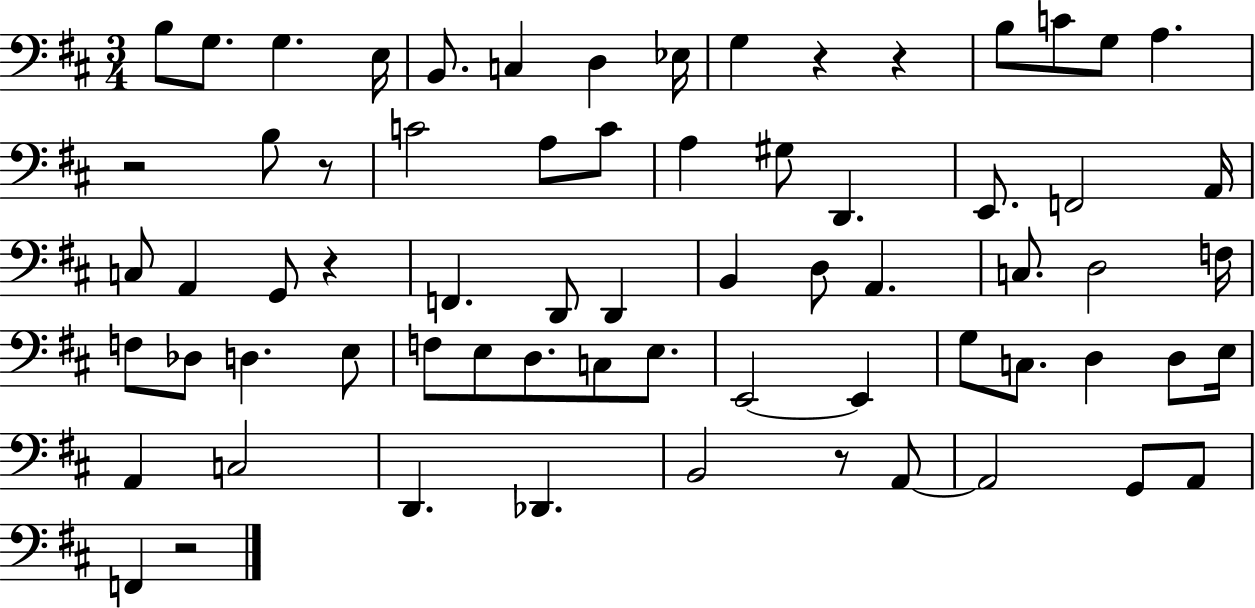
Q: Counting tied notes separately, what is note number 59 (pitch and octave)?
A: G2